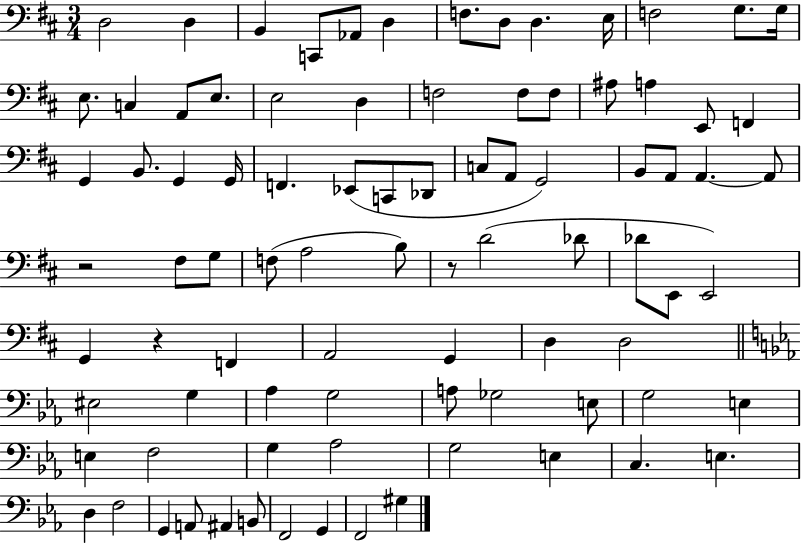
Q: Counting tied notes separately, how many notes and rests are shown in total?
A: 87